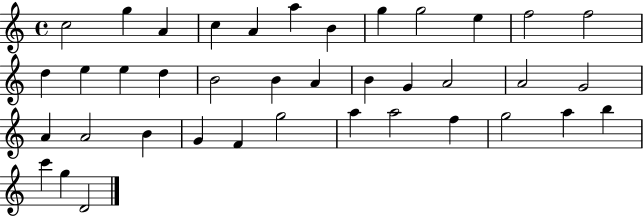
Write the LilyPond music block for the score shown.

{
  \clef treble
  \time 4/4
  \defaultTimeSignature
  \key c \major
  c''2 g''4 a'4 | c''4 a'4 a''4 b'4 | g''4 g''2 e''4 | f''2 f''2 | \break d''4 e''4 e''4 d''4 | b'2 b'4 a'4 | b'4 g'4 a'2 | a'2 g'2 | \break a'4 a'2 b'4 | g'4 f'4 g''2 | a''4 a''2 f''4 | g''2 a''4 b''4 | \break c'''4 g''4 d'2 | \bar "|."
}